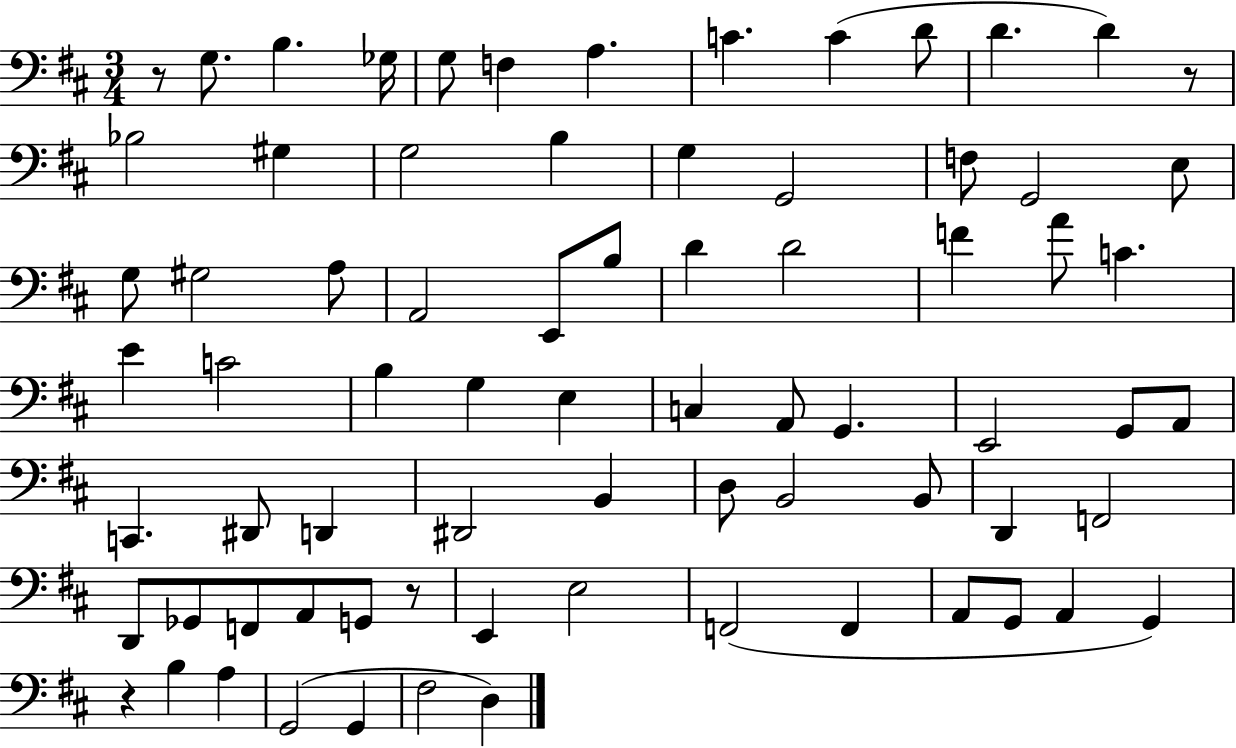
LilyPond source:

{
  \clef bass
  \numericTimeSignature
  \time 3/4
  \key d \major
  r8 g8. b4. ges16 | g8 f4 a4. | c'4. c'4( d'8 | d'4. d'4) r8 | \break bes2 gis4 | g2 b4 | g4 g,2 | f8 g,2 e8 | \break g8 gis2 a8 | a,2 e,8 b8 | d'4 d'2 | f'4 a'8 c'4. | \break e'4 c'2 | b4 g4 e4 | c4 a,8 g,4. | e,2 g,8 a,8 | \break c,4. dis,8 d,4 | dis,2 b,4 | d8 b,2 b,8 | d,4 f,2 | \break d,8 ges,8 f,8 a,8 g,8 r8 | e,4 e2 | f,2( f,4 | a,8 g,8 a,4 g,4) | \break r4 b4 a4 | g,2( g,4 | fis2 d4) | \bar "|."
}